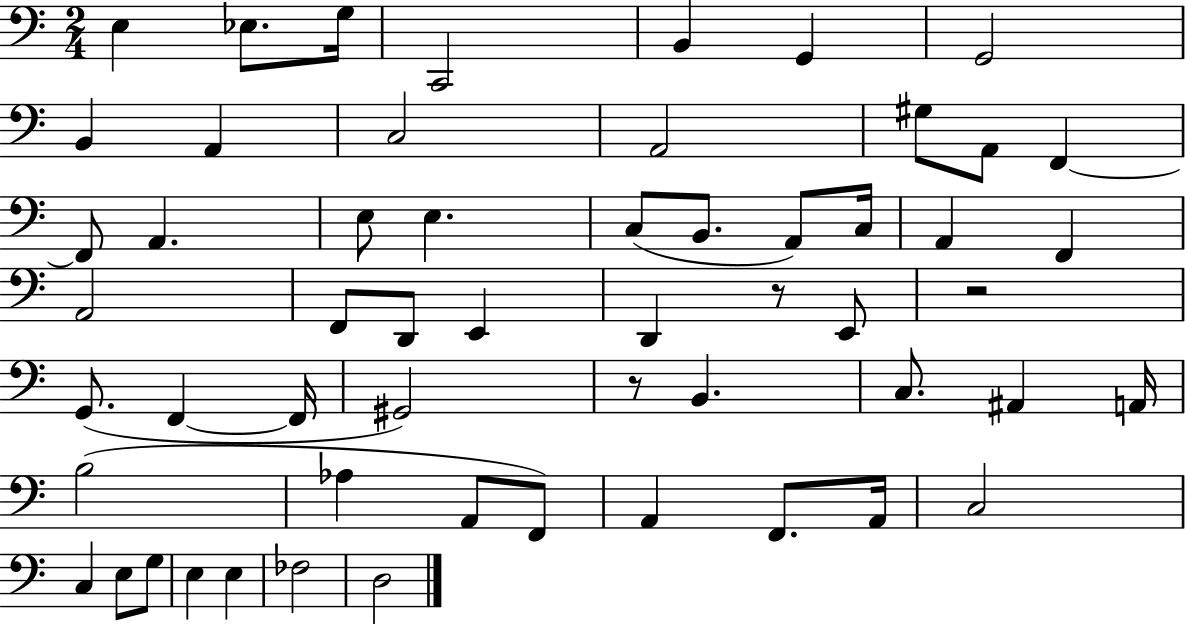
{
  \clef bass
  \numericTimeSignature
  \time 2/4
  \key c \major
  e4 ees8. g16 | c,2 | b,4 g,4 | g,2 | \break b,4 a,4 | c2 | a,2 | gis8 a,8 f,4~ | \break f,8 a,4. | e8 e4. | c8( b,8. a,8) c16 | a,4 f,4 | \break a,2 | f,8 d,8 e,4 | d,4 r8 e,8 | r2 | \break g,8.( f,4~ f,16 | gis,2) | r8 b,4. | c8. ais,4 a,16 | \break b2( | aes4 a,8 f,8) | a,4 f,8. a,16 | c2 | \break c4 e8 g8 | e4 e4 | fes2 | d2 | \break \bar "|."
}